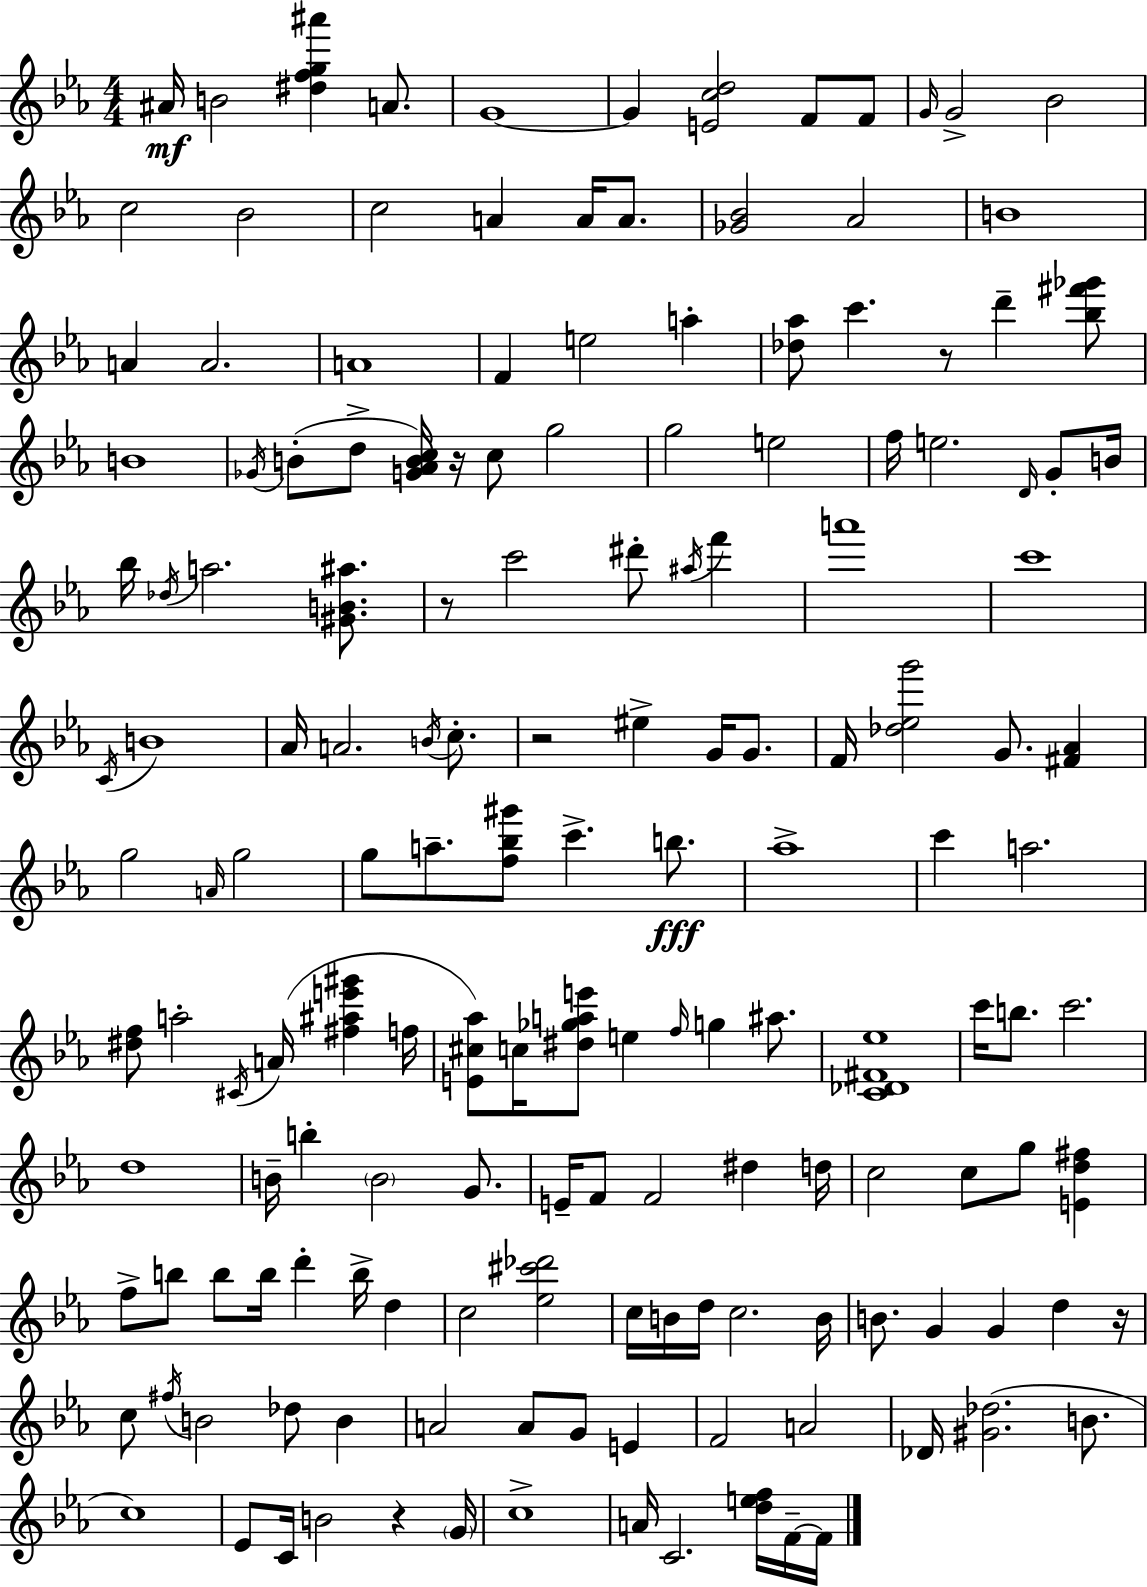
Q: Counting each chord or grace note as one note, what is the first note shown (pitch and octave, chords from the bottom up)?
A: A#4